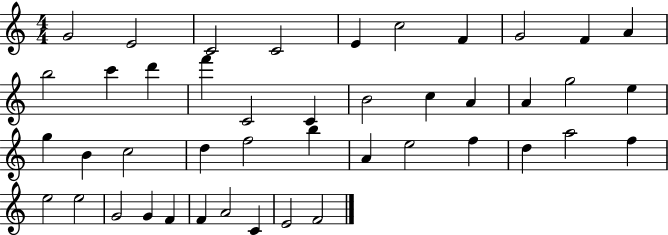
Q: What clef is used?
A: treble